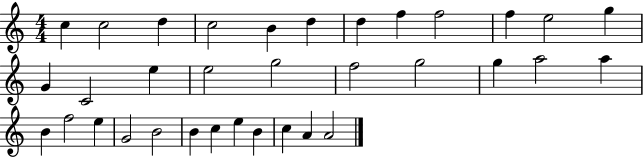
C5/q C5/h D5/q C5/h B4/q D5/q D5/q F5/q F5/h F5/q E5/h G5/q G4/q C4/h E5/q E5/h G5/h F5/h G5/h G5/q A5/h A5/q B4/q F5/h E5/q G4/h B4/h B4/q C5/q E5/q B4/q C5/q A4/q A4/h